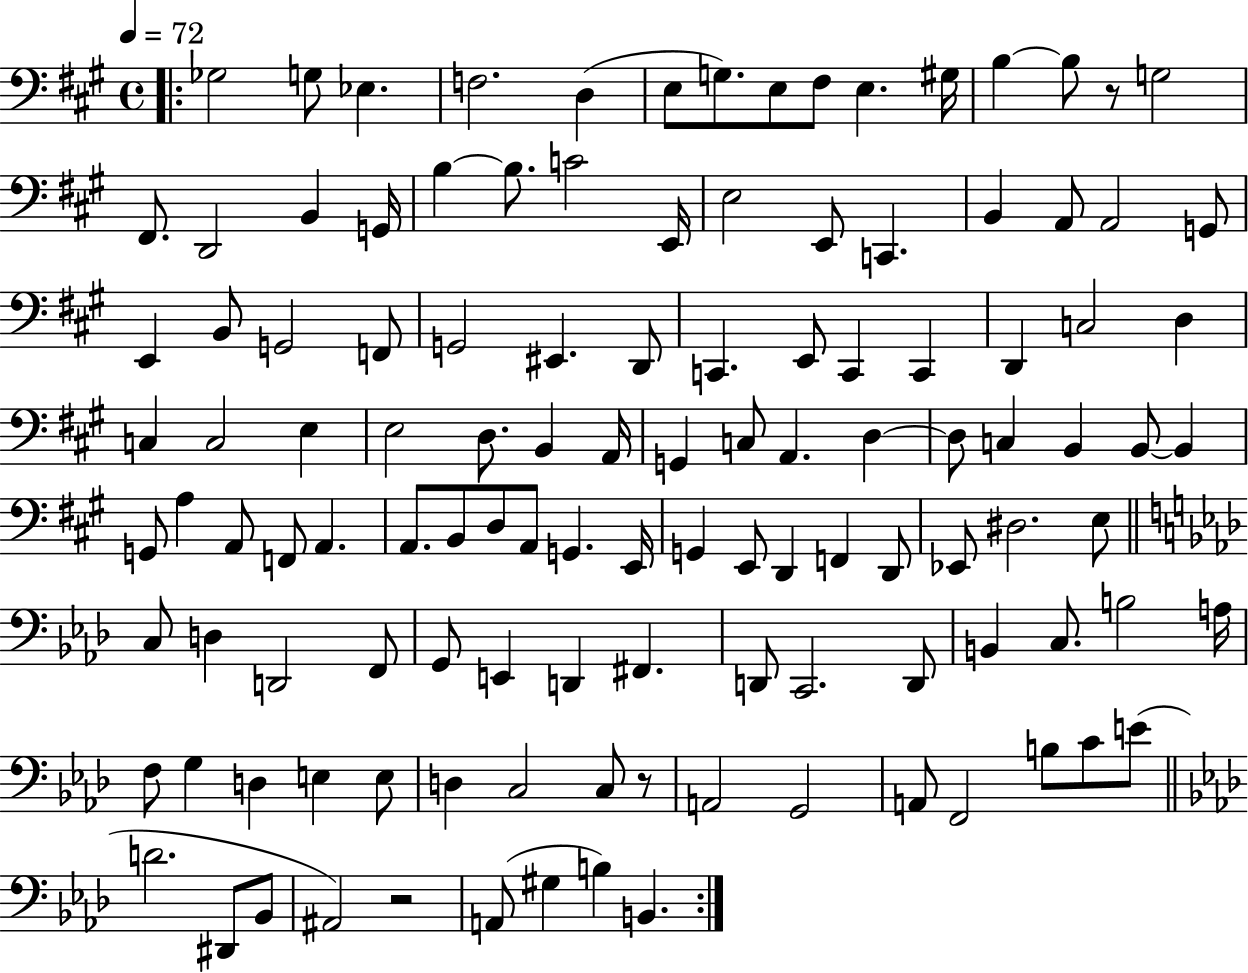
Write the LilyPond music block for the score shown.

{
  \clef bass
  \time 4/4
  \defaultTimeSignature
  \key a \major
  \tempo 4 = 72
  \repeat volta 2 { \bar ".|:" ges2 g8 ees4. | f2. d4( | e8 g8.) e8 fis8 e4. gis16 | b4~ b8 r8 g2 | \break fis,8. d,2 b,4 g,16 | b4~ b8. c'2 e,16 | e2 e,8 c,4. | b,4 a,8 a,2 g,8 | \break e,4 b,8 g,2 f,8 | g,2 eis,4. d,8 | c,4. e,8 c,4 c,4 | d,4 c2 d4 | \break c4 c2 e4 | e2 d8. b,4 a,16 | g,4 c8 a,4. d4~ | d8 c4 b,4 b,8~ b,4 | \break g,8 a4 a,8 f,8 a,4. | a,8. b,8 d8 a,8 g,4. e,16 | g,4 e,8 d,4 f,4 d,8 | ees,8 dis2. e8 | \break \bar "||" \break \key aes \major c8 d4 d,2 f,8 | g,8 e,4 d,4 fis,4. | d,8 c,2. d,8 | b,4 c8. b2 a16 | \break f8 g4 d4 e4 e8 | d4 c2 c8 r8 | a,2 g,2 | a,8 f,2 b8 c'8 e'8( | \break \bar "||" \break \key aes \major d'2. dis,8 bes,8 | ais,2) r2 | a,8( gis4 b4) b,4. | }
}